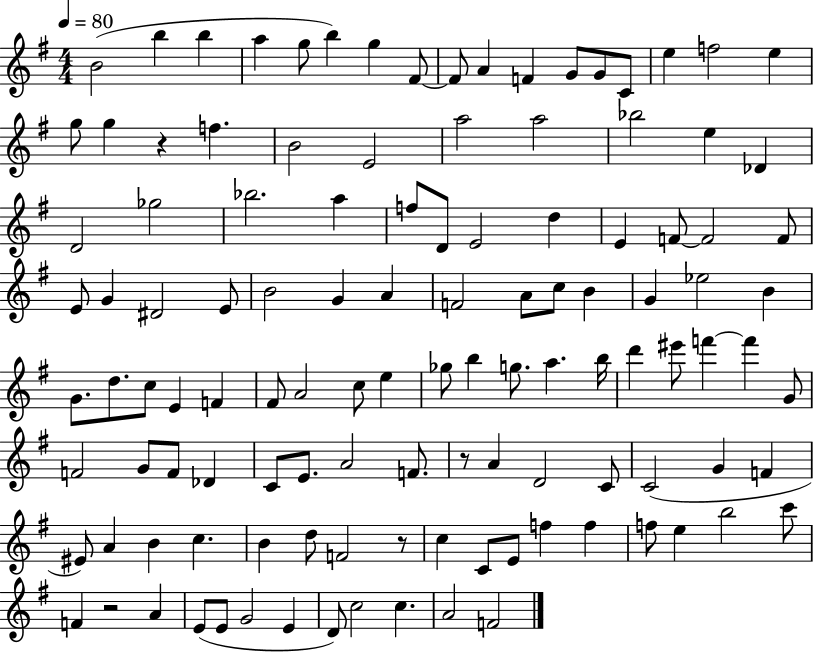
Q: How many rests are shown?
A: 4